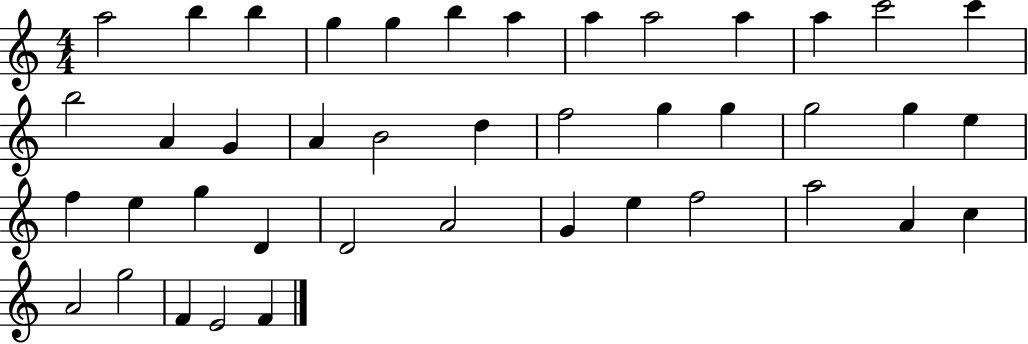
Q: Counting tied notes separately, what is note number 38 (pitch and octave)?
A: A4